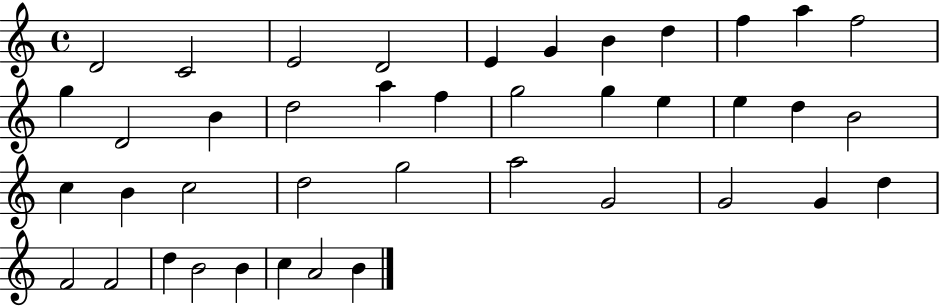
D4/h C4/h E4/h D4/h E4/q G4/q B4/q D5/q F5/q A5/q F5/h G5/q D4/h B4/q D5/h A5/q F5/q G5/h G5/q E5/q E5/q D5/q B4/h C5/q B4/q C5/h D5/h G5/h A5/h G4/h G4/h G4/q D5/q F4/h F4/h D5/q B4/h B4/q C5/q A4/h B4/q